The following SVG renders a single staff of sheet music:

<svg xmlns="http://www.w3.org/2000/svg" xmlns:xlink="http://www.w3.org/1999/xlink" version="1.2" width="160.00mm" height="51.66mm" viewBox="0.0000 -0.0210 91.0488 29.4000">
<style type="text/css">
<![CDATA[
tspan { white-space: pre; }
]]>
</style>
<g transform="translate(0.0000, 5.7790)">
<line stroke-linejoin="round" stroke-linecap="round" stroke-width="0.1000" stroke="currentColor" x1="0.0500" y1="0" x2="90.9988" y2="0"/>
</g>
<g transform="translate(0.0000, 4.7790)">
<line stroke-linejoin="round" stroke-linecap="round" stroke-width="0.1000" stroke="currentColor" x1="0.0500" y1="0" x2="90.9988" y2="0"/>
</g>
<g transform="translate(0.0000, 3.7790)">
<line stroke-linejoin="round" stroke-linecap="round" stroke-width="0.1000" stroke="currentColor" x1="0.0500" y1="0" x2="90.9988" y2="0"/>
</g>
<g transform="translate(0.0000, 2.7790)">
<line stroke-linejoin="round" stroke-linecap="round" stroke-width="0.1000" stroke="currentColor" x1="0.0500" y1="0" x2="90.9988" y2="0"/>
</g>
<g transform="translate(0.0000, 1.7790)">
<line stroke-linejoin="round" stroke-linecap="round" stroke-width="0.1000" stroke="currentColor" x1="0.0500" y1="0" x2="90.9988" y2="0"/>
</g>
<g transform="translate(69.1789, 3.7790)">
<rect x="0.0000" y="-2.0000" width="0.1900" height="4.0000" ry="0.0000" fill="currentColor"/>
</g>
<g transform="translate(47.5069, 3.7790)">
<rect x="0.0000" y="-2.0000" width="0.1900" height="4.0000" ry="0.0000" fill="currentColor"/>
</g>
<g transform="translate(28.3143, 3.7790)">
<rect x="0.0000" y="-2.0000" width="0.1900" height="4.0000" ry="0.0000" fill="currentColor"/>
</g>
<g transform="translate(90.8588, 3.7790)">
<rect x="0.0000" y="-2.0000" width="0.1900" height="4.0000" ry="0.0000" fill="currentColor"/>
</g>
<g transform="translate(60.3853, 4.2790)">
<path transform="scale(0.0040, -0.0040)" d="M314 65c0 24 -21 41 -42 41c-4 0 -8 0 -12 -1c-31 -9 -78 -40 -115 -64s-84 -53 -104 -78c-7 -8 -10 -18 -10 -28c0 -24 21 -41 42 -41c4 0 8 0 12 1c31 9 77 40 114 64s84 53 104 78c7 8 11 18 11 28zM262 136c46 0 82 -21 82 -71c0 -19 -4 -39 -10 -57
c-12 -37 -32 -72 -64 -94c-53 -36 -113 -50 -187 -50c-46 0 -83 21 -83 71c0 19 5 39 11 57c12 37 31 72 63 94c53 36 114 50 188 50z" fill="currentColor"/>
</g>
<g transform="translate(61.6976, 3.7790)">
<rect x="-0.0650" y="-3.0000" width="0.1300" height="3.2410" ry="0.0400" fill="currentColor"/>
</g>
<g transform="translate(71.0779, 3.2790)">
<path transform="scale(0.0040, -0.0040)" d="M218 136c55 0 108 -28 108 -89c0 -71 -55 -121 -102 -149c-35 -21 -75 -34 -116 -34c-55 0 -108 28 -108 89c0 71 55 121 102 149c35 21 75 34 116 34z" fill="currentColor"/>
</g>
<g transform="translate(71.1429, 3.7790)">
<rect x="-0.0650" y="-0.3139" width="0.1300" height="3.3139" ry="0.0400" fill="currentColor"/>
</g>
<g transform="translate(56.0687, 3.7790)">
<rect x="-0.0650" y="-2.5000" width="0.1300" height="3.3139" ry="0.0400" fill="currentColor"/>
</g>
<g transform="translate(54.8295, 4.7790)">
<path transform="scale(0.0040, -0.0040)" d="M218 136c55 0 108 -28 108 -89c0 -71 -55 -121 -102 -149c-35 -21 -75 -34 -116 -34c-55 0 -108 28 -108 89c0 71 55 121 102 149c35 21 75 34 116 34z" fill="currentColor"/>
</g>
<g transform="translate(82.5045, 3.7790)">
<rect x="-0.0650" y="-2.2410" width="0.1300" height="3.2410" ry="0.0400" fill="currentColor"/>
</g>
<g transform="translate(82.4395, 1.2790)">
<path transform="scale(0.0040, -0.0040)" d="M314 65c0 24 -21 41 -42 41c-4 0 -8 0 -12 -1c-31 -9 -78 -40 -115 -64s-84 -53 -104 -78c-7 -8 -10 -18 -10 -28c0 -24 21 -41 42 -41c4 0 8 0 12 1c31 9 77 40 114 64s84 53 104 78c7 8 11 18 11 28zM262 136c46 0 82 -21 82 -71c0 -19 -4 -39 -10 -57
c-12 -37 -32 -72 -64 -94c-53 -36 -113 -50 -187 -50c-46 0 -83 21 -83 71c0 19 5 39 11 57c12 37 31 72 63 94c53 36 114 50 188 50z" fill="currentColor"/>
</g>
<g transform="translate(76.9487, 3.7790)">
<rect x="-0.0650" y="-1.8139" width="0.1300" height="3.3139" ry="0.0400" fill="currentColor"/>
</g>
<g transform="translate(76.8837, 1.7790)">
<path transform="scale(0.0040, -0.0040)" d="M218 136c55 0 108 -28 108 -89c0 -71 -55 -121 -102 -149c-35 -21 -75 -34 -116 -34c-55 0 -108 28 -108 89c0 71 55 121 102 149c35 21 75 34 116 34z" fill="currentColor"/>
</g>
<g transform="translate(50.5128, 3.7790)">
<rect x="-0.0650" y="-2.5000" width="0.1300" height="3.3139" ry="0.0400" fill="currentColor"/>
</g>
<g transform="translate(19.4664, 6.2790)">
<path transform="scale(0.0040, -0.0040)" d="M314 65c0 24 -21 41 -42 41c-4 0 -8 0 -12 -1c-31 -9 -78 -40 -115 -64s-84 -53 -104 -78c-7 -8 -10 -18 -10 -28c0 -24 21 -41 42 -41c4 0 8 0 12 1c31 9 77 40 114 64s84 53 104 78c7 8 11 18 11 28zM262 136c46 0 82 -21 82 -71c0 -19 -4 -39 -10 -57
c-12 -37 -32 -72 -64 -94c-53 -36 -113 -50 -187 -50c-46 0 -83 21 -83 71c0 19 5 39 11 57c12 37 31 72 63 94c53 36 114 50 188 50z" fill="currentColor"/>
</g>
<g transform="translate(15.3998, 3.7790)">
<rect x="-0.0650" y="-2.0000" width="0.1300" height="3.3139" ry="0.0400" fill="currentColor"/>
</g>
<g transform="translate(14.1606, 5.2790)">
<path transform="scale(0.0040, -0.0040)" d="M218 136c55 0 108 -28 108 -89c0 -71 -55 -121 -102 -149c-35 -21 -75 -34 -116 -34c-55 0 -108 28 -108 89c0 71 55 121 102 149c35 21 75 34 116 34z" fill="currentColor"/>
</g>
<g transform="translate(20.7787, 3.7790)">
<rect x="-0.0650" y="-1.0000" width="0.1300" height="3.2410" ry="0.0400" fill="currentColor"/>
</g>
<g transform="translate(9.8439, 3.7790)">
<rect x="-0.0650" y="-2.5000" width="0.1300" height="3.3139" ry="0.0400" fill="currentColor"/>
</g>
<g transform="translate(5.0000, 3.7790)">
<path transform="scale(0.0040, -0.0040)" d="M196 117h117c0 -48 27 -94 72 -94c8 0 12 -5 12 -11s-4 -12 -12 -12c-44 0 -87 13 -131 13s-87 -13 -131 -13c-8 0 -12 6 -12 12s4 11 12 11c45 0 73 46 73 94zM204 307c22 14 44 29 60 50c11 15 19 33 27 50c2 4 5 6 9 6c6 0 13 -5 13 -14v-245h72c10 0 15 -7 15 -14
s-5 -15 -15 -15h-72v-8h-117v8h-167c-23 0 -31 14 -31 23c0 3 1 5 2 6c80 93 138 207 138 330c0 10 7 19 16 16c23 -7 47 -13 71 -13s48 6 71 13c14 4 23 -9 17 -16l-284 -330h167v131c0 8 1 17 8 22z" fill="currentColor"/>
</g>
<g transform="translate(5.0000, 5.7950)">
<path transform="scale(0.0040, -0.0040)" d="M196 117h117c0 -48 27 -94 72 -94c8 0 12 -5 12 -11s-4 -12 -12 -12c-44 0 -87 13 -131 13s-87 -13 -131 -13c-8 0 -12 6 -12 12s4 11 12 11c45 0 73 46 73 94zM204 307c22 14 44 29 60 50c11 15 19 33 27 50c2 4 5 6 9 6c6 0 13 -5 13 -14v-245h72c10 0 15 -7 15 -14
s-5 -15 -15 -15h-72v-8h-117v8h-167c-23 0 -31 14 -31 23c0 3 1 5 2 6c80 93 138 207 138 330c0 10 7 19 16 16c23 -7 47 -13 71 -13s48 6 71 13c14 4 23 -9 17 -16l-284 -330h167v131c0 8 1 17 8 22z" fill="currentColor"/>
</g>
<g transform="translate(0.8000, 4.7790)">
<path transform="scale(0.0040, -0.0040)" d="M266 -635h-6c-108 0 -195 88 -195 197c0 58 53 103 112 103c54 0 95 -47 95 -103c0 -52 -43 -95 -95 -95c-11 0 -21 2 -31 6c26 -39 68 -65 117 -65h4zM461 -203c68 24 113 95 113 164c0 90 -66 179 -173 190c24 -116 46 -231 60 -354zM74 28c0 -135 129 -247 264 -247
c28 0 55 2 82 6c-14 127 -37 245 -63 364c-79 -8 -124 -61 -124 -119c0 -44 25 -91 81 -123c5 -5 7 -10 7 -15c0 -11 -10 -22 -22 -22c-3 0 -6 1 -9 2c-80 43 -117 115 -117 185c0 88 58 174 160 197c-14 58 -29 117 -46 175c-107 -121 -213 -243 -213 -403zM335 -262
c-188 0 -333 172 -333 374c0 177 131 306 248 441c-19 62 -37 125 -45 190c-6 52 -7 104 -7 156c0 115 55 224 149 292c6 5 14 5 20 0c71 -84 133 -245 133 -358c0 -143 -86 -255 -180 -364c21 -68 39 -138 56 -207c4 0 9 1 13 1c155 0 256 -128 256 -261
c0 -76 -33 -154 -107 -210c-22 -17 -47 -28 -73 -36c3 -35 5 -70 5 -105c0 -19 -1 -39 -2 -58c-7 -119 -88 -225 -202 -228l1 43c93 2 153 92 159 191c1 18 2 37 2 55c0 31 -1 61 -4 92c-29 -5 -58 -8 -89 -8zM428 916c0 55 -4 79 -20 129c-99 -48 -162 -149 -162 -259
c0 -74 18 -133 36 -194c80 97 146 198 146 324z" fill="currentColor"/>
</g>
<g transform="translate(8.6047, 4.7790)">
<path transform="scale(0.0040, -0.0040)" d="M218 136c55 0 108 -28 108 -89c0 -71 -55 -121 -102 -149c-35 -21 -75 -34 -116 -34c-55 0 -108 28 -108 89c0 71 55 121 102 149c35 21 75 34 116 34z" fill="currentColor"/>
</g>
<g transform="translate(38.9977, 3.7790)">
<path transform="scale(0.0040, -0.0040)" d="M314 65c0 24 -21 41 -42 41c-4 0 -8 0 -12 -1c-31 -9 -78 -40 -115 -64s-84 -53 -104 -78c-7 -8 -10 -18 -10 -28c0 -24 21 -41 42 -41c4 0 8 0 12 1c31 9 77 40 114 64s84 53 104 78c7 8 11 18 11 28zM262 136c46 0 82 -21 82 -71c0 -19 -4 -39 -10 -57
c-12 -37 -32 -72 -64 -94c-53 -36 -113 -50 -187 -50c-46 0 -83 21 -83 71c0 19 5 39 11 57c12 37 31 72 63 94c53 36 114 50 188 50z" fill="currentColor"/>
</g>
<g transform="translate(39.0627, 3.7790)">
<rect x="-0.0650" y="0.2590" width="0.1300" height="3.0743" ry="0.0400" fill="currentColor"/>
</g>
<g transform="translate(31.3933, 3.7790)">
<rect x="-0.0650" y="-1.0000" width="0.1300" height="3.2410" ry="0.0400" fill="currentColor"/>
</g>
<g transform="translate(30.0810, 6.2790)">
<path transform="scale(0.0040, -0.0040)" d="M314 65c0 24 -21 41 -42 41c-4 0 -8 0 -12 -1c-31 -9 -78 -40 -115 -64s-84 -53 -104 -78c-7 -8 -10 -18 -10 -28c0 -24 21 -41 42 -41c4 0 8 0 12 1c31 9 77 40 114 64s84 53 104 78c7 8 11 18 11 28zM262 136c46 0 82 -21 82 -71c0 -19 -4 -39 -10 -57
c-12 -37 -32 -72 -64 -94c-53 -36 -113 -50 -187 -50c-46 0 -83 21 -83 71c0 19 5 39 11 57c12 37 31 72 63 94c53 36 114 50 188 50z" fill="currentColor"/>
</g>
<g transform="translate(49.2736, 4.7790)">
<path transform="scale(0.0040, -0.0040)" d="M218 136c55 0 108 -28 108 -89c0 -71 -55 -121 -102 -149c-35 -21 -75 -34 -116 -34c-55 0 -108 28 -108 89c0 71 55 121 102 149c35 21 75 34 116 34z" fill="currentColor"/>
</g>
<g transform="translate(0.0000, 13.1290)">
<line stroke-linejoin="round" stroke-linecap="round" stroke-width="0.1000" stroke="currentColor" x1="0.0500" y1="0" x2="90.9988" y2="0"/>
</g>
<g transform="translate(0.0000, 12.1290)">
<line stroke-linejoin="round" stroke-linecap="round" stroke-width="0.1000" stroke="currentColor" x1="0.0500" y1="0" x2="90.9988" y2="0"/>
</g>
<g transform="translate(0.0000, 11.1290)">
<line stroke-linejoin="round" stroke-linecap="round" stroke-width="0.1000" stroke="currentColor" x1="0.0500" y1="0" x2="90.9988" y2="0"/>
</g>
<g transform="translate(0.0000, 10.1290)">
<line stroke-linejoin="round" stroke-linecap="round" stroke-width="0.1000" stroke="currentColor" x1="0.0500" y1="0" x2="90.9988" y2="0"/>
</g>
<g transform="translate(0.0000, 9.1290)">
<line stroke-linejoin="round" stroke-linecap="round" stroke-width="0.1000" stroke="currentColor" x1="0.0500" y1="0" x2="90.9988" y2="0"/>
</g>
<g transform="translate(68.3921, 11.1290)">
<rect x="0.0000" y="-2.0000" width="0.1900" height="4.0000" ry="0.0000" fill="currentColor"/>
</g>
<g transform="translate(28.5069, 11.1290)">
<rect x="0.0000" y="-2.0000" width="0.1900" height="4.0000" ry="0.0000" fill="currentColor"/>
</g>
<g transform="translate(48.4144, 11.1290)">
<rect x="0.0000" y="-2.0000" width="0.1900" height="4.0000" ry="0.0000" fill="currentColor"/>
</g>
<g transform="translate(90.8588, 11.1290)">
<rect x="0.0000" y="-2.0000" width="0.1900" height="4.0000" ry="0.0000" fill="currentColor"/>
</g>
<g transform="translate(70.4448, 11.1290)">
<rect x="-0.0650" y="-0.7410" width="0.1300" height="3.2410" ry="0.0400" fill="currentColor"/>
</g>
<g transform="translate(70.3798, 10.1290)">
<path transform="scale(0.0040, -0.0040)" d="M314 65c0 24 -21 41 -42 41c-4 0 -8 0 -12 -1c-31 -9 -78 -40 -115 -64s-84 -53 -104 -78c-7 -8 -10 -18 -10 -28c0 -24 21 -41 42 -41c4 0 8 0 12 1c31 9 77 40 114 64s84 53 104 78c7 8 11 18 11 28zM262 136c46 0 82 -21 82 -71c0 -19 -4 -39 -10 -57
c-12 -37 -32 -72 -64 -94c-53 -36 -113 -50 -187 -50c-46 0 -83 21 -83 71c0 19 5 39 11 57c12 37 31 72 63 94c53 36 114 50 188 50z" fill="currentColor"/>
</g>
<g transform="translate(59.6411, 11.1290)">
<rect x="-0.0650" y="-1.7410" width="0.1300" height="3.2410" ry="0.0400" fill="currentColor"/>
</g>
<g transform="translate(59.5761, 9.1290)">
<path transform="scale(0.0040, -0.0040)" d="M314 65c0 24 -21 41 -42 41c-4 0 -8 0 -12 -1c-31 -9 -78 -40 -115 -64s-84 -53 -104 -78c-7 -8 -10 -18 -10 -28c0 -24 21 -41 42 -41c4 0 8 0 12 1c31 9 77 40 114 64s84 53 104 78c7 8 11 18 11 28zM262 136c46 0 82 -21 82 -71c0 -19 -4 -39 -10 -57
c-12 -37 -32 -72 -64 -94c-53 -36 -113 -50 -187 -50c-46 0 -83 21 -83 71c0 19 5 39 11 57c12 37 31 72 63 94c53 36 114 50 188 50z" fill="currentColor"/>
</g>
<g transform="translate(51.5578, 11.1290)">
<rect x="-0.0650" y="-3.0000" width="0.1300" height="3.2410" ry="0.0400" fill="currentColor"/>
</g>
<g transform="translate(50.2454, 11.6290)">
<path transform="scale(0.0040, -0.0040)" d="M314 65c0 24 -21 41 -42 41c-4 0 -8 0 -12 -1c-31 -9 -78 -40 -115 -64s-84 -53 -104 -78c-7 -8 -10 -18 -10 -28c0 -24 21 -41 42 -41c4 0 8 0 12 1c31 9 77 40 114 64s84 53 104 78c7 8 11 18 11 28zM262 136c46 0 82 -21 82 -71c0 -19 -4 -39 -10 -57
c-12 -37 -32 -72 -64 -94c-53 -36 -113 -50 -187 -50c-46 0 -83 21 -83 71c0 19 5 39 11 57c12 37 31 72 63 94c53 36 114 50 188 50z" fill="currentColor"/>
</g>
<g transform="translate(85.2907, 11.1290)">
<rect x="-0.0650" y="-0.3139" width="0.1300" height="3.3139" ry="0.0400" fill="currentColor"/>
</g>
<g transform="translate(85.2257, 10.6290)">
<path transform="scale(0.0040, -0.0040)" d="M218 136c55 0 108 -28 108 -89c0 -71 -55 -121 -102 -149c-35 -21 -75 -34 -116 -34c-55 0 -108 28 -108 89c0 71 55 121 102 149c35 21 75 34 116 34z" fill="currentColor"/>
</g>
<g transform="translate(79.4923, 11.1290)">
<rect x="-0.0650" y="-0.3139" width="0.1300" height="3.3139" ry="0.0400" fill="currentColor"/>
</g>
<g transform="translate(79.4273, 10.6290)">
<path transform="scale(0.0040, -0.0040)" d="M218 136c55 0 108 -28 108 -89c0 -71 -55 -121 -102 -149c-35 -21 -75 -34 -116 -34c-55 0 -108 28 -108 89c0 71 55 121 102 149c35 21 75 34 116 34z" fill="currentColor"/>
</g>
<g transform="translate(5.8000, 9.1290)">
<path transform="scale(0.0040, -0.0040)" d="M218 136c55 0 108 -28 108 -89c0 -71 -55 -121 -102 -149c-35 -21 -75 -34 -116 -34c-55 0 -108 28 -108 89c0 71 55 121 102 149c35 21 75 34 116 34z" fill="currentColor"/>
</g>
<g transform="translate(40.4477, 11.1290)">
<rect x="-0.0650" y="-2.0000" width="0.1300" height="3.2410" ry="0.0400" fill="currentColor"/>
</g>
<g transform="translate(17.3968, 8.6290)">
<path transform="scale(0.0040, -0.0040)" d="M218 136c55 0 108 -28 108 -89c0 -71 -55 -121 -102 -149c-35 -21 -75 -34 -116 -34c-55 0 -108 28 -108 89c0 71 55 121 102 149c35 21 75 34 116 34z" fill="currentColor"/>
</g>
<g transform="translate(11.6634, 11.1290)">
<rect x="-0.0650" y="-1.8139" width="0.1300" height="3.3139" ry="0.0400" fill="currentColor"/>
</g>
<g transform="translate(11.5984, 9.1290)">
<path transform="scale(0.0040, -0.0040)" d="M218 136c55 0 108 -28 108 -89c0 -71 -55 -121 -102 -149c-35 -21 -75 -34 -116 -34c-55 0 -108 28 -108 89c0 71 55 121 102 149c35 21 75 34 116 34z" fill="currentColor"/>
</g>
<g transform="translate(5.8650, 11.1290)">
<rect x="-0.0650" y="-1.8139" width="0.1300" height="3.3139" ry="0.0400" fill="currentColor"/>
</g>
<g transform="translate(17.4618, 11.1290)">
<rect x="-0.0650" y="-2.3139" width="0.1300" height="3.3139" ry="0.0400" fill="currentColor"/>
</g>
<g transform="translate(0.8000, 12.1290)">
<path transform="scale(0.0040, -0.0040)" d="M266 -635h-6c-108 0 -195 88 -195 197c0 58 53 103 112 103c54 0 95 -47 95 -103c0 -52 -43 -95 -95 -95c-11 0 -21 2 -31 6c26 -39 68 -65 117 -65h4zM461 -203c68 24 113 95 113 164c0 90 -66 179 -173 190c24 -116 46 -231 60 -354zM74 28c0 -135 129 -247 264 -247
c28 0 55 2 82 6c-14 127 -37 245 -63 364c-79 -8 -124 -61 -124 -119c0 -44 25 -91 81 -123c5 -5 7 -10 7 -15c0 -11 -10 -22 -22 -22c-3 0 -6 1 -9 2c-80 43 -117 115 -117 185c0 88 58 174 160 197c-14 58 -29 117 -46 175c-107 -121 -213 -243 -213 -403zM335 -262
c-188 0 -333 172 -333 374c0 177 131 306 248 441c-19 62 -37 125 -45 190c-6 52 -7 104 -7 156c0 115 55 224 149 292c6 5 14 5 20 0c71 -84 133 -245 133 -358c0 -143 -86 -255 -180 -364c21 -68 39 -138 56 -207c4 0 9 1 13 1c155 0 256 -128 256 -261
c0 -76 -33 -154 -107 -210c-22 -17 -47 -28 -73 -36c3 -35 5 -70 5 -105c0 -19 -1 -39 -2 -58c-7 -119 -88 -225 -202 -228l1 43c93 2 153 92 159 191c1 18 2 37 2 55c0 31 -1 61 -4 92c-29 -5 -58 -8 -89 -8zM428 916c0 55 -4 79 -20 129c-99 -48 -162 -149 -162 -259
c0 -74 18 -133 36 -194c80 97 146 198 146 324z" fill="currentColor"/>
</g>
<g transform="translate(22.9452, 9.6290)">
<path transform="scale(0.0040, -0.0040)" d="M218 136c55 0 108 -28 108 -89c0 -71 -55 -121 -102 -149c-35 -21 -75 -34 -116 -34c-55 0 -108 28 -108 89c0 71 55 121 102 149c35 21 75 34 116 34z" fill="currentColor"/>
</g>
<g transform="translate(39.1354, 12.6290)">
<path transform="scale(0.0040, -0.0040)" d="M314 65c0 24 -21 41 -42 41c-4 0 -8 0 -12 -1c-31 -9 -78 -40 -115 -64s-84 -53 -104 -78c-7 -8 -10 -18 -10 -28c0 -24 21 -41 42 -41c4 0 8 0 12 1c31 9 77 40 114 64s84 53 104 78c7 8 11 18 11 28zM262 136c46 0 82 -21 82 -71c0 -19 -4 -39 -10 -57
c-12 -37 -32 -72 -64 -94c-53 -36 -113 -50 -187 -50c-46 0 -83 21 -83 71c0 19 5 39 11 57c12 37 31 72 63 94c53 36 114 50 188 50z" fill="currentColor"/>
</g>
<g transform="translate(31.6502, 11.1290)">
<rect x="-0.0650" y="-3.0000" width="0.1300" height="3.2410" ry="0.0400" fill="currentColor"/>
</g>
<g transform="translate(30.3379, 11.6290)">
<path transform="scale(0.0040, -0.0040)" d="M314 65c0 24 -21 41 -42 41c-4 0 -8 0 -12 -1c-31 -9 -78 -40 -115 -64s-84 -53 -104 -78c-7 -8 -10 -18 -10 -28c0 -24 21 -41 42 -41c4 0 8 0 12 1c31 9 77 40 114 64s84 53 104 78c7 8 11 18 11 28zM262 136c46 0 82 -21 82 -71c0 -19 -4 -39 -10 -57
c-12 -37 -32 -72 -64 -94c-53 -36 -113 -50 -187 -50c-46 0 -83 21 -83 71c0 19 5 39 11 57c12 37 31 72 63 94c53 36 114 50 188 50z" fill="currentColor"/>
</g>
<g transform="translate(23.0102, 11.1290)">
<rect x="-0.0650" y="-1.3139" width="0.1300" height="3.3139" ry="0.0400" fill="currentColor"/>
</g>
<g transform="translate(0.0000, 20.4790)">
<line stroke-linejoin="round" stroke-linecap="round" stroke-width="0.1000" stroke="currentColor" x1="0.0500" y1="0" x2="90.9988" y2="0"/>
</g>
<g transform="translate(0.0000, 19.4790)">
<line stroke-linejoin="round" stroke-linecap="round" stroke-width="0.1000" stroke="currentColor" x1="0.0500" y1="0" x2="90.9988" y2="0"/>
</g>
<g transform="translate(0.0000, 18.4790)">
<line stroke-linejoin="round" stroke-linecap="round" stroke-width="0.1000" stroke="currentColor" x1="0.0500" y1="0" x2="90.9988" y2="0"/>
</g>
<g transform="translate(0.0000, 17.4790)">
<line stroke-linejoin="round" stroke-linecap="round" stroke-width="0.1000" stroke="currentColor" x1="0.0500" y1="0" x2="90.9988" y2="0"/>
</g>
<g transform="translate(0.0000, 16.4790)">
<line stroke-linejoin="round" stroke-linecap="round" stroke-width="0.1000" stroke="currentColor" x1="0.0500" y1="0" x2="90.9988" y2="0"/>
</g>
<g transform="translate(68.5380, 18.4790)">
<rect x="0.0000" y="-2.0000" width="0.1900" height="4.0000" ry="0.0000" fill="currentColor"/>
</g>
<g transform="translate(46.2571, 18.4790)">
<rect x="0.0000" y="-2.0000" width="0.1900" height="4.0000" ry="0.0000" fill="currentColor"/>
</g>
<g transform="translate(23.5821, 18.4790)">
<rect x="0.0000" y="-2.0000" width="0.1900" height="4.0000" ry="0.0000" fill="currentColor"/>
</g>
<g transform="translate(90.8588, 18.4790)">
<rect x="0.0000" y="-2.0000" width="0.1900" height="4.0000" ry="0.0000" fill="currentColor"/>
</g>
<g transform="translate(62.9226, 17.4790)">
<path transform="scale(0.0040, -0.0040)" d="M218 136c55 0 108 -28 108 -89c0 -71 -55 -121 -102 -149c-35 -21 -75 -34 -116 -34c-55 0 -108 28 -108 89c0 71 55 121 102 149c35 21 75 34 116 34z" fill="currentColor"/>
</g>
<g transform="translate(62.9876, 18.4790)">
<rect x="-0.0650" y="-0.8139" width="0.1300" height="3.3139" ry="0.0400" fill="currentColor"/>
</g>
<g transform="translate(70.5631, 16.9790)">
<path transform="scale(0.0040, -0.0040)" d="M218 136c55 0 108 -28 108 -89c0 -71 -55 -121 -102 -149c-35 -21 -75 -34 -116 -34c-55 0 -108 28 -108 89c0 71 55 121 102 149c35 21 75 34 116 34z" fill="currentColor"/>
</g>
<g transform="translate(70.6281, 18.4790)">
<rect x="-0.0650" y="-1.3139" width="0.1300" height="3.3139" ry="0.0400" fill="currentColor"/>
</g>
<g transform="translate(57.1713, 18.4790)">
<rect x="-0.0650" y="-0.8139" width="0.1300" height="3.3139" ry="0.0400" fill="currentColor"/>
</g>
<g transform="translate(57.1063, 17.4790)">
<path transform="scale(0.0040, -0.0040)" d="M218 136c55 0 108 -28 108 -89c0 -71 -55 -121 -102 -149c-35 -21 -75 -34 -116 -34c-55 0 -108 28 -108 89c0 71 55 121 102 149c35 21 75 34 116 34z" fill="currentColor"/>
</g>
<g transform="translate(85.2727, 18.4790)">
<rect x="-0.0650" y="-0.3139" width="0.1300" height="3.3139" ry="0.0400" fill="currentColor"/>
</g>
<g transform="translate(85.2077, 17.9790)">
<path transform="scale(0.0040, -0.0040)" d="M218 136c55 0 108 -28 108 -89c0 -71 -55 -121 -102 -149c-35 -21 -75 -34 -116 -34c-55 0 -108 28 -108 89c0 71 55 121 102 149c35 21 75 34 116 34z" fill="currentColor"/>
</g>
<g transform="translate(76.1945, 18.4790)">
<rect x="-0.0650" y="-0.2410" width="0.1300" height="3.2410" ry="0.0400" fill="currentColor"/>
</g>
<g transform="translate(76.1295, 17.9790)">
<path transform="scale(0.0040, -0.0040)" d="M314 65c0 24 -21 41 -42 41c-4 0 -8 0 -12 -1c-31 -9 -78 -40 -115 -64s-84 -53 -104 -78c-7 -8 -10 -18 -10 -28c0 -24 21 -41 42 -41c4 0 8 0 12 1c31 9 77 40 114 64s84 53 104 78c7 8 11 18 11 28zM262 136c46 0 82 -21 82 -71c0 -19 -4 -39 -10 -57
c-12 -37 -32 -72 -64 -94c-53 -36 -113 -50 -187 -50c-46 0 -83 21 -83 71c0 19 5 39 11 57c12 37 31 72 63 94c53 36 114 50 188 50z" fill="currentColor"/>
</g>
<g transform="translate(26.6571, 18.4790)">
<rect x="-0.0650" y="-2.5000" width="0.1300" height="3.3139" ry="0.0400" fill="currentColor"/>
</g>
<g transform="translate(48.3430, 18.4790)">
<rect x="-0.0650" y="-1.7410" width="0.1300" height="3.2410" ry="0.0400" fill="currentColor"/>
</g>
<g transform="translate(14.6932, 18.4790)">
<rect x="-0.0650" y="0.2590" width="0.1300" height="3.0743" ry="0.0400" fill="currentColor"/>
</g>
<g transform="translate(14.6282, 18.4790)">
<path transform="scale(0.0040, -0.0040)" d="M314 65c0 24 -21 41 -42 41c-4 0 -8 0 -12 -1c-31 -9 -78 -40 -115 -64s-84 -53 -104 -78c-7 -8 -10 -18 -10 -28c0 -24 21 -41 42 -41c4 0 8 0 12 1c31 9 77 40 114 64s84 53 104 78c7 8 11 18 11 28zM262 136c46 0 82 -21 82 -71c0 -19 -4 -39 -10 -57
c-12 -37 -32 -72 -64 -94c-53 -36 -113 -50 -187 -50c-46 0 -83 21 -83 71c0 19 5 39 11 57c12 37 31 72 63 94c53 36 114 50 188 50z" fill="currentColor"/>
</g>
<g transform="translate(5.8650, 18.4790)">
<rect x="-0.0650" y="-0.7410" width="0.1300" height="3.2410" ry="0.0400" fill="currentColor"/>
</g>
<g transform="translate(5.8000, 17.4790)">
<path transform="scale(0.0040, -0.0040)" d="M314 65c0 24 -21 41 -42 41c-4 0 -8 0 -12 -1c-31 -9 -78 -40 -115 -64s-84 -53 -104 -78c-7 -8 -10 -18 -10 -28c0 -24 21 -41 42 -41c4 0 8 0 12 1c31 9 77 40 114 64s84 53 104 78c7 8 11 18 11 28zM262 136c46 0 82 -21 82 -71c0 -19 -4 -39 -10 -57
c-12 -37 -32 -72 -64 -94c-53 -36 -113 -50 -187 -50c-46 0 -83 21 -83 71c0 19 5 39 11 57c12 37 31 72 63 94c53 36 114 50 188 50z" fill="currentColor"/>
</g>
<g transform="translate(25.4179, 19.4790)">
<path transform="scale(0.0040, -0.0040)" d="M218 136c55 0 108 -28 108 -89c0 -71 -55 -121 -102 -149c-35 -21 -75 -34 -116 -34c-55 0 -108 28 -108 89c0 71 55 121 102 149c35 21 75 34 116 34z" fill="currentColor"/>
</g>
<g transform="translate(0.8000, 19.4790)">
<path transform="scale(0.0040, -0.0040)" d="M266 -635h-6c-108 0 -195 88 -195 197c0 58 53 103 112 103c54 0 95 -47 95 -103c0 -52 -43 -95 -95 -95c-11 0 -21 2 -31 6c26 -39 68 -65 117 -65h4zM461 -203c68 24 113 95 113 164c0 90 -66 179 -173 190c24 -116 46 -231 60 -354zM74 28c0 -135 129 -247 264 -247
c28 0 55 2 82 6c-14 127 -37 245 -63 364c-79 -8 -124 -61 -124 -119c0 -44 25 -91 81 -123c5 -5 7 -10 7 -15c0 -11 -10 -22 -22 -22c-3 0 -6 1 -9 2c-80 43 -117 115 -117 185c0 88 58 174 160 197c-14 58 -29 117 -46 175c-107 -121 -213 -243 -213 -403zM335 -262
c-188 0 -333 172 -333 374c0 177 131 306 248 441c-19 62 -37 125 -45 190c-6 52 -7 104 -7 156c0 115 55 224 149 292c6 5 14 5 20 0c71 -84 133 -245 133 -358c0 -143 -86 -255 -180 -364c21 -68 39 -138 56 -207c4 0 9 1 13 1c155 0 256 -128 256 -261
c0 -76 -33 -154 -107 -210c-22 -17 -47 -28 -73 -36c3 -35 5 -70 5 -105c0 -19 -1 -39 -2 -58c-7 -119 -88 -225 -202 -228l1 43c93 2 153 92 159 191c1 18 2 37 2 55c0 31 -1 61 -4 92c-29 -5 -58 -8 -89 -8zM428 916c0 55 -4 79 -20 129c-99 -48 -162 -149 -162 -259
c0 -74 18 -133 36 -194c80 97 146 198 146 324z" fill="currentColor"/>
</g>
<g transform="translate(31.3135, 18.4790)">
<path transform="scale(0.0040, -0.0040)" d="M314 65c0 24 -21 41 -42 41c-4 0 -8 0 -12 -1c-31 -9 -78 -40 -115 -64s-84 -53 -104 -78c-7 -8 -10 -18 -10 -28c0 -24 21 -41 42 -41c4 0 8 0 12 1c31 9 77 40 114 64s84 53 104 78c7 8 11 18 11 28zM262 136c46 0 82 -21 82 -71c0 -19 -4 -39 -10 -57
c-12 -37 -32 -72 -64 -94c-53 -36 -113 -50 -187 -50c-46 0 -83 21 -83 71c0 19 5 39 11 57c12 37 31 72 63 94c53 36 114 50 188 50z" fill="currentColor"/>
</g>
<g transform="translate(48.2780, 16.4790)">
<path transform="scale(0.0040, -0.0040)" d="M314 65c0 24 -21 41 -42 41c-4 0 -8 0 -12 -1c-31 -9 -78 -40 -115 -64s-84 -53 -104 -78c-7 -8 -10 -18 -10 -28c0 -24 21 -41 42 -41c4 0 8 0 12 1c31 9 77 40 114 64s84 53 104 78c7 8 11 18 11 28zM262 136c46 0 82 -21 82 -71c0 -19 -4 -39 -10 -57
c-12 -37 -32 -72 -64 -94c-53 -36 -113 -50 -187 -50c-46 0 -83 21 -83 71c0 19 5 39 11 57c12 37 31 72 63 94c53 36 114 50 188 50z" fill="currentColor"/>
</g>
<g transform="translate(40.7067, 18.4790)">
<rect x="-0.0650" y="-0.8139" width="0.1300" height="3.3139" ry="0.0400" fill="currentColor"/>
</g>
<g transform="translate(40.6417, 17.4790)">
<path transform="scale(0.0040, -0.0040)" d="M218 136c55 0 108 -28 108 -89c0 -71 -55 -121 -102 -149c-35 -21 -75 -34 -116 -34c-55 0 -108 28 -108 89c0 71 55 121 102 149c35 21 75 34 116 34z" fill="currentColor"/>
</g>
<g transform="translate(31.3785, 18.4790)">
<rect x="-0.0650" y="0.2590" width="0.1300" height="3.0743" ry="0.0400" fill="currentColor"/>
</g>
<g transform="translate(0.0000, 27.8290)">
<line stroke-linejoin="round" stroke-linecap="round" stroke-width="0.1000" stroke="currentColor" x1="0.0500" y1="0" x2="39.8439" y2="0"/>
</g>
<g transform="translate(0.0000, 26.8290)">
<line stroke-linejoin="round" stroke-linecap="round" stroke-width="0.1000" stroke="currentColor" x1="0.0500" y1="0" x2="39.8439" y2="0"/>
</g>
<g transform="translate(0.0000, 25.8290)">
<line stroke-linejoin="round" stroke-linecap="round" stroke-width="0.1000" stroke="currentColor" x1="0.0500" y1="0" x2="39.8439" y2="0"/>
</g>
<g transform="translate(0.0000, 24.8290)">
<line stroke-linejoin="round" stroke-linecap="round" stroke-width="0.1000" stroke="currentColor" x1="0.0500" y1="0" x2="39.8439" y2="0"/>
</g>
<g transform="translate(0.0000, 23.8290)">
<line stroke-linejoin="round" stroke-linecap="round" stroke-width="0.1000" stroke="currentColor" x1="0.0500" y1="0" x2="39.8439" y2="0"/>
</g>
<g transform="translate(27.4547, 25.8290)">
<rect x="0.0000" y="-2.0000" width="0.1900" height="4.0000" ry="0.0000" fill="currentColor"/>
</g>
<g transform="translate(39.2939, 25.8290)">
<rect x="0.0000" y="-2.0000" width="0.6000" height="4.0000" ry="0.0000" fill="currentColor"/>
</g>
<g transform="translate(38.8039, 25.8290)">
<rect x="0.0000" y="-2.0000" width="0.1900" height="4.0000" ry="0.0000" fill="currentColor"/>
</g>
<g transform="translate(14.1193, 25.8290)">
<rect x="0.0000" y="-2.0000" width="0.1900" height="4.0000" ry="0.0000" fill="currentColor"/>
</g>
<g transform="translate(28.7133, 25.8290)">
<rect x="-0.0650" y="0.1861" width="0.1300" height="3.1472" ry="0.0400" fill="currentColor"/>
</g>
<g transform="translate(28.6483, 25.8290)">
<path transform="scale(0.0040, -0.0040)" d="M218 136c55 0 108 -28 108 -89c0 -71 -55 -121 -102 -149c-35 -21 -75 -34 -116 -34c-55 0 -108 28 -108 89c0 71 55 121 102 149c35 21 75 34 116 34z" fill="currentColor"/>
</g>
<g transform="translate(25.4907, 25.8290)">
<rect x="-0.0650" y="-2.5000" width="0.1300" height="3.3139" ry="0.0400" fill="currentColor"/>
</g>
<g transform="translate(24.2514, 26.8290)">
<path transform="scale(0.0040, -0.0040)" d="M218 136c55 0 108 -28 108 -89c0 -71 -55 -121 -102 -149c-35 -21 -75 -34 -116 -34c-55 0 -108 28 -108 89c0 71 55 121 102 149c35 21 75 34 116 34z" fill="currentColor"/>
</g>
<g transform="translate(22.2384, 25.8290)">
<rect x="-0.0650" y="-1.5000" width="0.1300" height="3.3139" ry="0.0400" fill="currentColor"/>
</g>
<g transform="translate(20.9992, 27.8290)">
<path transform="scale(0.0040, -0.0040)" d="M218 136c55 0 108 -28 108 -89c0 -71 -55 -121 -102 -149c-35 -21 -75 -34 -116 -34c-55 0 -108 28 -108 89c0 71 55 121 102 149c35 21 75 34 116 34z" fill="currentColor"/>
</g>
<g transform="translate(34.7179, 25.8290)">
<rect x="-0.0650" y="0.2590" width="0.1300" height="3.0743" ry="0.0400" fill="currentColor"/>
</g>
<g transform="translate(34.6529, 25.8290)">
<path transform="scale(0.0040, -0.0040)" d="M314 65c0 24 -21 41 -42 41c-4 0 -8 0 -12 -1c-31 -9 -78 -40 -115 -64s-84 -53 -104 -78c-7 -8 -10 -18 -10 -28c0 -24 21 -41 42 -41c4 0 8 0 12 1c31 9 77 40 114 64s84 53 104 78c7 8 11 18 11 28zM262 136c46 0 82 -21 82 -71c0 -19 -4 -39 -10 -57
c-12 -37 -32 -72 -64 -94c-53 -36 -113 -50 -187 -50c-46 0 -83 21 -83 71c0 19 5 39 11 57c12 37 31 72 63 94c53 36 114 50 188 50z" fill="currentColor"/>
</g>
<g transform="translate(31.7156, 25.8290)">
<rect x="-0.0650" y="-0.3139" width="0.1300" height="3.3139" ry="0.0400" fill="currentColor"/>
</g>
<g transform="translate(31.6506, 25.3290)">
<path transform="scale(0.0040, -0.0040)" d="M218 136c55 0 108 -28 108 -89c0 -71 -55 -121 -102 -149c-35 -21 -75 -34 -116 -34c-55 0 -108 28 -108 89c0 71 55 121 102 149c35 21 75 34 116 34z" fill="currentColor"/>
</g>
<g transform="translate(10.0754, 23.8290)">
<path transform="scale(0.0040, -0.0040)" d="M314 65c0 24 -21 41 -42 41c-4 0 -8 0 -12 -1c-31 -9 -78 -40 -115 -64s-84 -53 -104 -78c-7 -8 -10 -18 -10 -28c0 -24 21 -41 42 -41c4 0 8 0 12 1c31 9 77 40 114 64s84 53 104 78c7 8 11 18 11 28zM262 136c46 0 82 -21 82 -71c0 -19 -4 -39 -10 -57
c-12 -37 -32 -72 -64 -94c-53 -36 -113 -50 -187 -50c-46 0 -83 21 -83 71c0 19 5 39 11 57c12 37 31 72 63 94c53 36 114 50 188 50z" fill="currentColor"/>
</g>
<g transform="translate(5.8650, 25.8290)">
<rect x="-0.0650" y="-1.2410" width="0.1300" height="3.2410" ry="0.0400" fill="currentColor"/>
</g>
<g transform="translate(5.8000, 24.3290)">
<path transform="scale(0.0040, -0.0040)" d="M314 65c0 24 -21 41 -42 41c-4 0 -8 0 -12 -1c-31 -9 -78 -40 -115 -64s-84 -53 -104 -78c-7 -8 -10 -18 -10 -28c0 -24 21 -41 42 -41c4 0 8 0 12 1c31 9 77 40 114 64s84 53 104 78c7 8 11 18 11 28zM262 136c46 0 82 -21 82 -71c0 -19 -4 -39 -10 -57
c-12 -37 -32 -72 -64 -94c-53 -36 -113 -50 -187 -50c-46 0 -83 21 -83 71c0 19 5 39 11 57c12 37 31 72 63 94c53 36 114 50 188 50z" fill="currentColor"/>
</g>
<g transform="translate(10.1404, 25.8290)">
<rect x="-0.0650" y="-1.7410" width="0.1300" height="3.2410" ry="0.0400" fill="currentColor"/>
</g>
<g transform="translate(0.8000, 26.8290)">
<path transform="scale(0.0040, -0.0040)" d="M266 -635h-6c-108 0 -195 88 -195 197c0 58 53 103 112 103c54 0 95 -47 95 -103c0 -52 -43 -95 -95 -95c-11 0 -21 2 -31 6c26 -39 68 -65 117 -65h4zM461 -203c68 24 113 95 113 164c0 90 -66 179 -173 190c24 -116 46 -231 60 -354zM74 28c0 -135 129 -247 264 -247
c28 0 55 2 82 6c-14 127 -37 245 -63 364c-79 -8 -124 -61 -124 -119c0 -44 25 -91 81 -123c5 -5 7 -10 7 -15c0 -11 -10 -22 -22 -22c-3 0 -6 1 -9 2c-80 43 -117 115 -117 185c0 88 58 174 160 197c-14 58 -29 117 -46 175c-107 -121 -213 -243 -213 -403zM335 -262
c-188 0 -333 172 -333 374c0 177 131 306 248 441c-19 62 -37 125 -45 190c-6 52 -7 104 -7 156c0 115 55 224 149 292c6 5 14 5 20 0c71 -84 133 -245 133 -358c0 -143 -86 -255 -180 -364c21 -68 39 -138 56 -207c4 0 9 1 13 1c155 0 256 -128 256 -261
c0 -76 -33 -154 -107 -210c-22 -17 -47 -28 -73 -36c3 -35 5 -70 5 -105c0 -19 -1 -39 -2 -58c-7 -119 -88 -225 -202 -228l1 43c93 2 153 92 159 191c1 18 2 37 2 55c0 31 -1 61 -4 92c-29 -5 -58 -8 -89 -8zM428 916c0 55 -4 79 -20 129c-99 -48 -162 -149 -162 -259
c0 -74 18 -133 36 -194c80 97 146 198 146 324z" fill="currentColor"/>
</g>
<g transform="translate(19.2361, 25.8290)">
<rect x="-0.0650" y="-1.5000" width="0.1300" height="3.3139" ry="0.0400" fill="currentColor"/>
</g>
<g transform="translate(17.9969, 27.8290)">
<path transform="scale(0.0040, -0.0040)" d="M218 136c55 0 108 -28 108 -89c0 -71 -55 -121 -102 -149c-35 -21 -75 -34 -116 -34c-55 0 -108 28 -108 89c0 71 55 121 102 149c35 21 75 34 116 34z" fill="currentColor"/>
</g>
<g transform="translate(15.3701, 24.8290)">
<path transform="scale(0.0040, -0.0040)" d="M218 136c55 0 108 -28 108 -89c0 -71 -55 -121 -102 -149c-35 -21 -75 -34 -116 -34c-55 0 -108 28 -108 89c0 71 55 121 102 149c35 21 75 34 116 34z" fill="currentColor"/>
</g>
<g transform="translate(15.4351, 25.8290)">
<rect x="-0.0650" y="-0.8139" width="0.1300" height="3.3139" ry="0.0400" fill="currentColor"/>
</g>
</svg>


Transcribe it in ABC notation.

X:1
T:
M:4/4
L:1/8
K:C
G2 F2 D4 | D4 B4 | G2 G2 A4 | c2 f2 g4 |
f2 f2 g2 e2 | A4 F4 | A4 f4 | d4 c2 c2 |
d4 B4 | G2 B4 d2 | f4 d2 d2 | e2 c4 c2 |
e4 f4 | d2 E2 E2 G2 | B2 c2 B4 |]